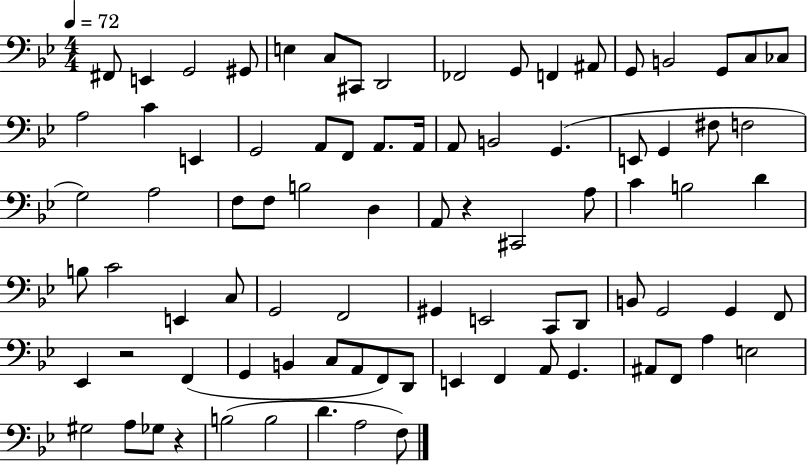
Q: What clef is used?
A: bass